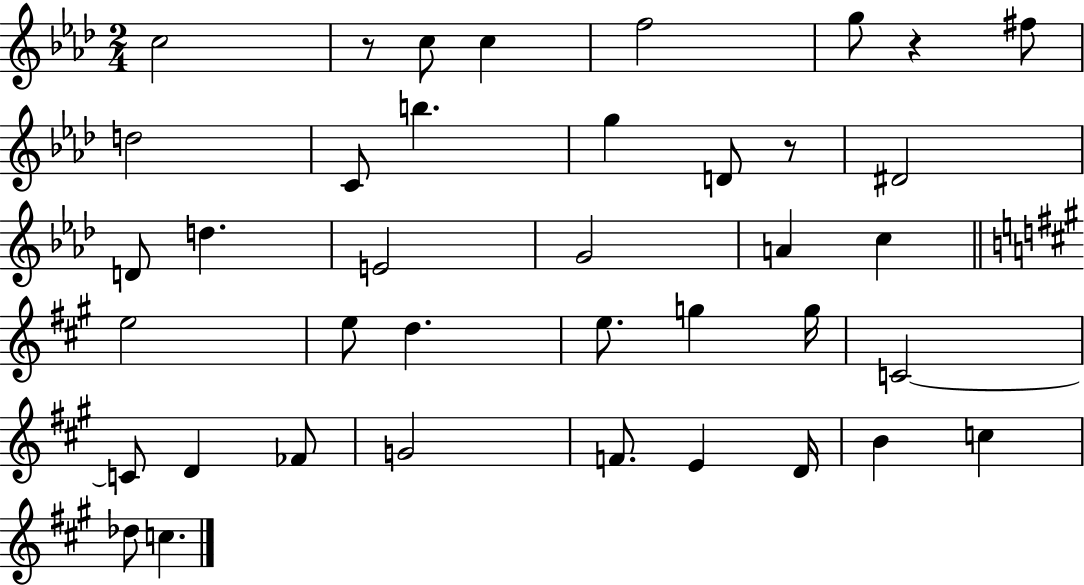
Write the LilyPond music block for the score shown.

{
  \clef treble
  \numericTimeSignature
  \time 2/4
  \key aes \major
  c''2 | r8 c''8 c''4 | f''2 | g''8 r4 fis''8 | \break d''2 | c'8 b''4. | g''4 d'8 r8 | dis'2 | \break d'8 d''4. | e'2 | g'2 | a'4 c''4 | \break \bar "||" \break \key a \major e''2 | e''8 d''4. | e''8. g''4 g''16 | c'2~ | \break c'8 d'4 fes'8 | g'2 | f'8. e'4 d'16 | b'4 c''4 | \break des''8 c''4. | \bar "|."
}